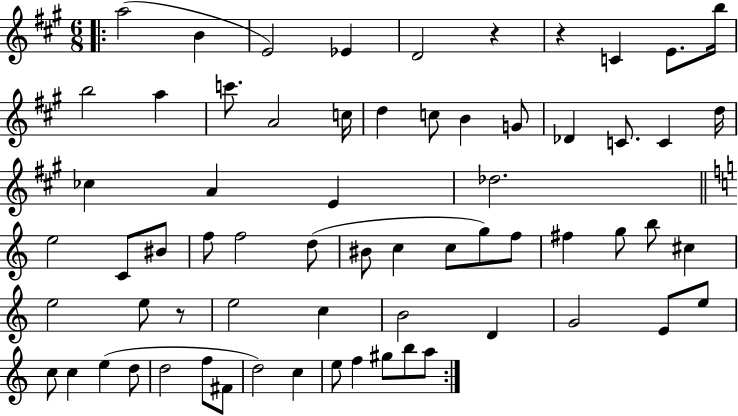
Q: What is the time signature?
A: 6/8